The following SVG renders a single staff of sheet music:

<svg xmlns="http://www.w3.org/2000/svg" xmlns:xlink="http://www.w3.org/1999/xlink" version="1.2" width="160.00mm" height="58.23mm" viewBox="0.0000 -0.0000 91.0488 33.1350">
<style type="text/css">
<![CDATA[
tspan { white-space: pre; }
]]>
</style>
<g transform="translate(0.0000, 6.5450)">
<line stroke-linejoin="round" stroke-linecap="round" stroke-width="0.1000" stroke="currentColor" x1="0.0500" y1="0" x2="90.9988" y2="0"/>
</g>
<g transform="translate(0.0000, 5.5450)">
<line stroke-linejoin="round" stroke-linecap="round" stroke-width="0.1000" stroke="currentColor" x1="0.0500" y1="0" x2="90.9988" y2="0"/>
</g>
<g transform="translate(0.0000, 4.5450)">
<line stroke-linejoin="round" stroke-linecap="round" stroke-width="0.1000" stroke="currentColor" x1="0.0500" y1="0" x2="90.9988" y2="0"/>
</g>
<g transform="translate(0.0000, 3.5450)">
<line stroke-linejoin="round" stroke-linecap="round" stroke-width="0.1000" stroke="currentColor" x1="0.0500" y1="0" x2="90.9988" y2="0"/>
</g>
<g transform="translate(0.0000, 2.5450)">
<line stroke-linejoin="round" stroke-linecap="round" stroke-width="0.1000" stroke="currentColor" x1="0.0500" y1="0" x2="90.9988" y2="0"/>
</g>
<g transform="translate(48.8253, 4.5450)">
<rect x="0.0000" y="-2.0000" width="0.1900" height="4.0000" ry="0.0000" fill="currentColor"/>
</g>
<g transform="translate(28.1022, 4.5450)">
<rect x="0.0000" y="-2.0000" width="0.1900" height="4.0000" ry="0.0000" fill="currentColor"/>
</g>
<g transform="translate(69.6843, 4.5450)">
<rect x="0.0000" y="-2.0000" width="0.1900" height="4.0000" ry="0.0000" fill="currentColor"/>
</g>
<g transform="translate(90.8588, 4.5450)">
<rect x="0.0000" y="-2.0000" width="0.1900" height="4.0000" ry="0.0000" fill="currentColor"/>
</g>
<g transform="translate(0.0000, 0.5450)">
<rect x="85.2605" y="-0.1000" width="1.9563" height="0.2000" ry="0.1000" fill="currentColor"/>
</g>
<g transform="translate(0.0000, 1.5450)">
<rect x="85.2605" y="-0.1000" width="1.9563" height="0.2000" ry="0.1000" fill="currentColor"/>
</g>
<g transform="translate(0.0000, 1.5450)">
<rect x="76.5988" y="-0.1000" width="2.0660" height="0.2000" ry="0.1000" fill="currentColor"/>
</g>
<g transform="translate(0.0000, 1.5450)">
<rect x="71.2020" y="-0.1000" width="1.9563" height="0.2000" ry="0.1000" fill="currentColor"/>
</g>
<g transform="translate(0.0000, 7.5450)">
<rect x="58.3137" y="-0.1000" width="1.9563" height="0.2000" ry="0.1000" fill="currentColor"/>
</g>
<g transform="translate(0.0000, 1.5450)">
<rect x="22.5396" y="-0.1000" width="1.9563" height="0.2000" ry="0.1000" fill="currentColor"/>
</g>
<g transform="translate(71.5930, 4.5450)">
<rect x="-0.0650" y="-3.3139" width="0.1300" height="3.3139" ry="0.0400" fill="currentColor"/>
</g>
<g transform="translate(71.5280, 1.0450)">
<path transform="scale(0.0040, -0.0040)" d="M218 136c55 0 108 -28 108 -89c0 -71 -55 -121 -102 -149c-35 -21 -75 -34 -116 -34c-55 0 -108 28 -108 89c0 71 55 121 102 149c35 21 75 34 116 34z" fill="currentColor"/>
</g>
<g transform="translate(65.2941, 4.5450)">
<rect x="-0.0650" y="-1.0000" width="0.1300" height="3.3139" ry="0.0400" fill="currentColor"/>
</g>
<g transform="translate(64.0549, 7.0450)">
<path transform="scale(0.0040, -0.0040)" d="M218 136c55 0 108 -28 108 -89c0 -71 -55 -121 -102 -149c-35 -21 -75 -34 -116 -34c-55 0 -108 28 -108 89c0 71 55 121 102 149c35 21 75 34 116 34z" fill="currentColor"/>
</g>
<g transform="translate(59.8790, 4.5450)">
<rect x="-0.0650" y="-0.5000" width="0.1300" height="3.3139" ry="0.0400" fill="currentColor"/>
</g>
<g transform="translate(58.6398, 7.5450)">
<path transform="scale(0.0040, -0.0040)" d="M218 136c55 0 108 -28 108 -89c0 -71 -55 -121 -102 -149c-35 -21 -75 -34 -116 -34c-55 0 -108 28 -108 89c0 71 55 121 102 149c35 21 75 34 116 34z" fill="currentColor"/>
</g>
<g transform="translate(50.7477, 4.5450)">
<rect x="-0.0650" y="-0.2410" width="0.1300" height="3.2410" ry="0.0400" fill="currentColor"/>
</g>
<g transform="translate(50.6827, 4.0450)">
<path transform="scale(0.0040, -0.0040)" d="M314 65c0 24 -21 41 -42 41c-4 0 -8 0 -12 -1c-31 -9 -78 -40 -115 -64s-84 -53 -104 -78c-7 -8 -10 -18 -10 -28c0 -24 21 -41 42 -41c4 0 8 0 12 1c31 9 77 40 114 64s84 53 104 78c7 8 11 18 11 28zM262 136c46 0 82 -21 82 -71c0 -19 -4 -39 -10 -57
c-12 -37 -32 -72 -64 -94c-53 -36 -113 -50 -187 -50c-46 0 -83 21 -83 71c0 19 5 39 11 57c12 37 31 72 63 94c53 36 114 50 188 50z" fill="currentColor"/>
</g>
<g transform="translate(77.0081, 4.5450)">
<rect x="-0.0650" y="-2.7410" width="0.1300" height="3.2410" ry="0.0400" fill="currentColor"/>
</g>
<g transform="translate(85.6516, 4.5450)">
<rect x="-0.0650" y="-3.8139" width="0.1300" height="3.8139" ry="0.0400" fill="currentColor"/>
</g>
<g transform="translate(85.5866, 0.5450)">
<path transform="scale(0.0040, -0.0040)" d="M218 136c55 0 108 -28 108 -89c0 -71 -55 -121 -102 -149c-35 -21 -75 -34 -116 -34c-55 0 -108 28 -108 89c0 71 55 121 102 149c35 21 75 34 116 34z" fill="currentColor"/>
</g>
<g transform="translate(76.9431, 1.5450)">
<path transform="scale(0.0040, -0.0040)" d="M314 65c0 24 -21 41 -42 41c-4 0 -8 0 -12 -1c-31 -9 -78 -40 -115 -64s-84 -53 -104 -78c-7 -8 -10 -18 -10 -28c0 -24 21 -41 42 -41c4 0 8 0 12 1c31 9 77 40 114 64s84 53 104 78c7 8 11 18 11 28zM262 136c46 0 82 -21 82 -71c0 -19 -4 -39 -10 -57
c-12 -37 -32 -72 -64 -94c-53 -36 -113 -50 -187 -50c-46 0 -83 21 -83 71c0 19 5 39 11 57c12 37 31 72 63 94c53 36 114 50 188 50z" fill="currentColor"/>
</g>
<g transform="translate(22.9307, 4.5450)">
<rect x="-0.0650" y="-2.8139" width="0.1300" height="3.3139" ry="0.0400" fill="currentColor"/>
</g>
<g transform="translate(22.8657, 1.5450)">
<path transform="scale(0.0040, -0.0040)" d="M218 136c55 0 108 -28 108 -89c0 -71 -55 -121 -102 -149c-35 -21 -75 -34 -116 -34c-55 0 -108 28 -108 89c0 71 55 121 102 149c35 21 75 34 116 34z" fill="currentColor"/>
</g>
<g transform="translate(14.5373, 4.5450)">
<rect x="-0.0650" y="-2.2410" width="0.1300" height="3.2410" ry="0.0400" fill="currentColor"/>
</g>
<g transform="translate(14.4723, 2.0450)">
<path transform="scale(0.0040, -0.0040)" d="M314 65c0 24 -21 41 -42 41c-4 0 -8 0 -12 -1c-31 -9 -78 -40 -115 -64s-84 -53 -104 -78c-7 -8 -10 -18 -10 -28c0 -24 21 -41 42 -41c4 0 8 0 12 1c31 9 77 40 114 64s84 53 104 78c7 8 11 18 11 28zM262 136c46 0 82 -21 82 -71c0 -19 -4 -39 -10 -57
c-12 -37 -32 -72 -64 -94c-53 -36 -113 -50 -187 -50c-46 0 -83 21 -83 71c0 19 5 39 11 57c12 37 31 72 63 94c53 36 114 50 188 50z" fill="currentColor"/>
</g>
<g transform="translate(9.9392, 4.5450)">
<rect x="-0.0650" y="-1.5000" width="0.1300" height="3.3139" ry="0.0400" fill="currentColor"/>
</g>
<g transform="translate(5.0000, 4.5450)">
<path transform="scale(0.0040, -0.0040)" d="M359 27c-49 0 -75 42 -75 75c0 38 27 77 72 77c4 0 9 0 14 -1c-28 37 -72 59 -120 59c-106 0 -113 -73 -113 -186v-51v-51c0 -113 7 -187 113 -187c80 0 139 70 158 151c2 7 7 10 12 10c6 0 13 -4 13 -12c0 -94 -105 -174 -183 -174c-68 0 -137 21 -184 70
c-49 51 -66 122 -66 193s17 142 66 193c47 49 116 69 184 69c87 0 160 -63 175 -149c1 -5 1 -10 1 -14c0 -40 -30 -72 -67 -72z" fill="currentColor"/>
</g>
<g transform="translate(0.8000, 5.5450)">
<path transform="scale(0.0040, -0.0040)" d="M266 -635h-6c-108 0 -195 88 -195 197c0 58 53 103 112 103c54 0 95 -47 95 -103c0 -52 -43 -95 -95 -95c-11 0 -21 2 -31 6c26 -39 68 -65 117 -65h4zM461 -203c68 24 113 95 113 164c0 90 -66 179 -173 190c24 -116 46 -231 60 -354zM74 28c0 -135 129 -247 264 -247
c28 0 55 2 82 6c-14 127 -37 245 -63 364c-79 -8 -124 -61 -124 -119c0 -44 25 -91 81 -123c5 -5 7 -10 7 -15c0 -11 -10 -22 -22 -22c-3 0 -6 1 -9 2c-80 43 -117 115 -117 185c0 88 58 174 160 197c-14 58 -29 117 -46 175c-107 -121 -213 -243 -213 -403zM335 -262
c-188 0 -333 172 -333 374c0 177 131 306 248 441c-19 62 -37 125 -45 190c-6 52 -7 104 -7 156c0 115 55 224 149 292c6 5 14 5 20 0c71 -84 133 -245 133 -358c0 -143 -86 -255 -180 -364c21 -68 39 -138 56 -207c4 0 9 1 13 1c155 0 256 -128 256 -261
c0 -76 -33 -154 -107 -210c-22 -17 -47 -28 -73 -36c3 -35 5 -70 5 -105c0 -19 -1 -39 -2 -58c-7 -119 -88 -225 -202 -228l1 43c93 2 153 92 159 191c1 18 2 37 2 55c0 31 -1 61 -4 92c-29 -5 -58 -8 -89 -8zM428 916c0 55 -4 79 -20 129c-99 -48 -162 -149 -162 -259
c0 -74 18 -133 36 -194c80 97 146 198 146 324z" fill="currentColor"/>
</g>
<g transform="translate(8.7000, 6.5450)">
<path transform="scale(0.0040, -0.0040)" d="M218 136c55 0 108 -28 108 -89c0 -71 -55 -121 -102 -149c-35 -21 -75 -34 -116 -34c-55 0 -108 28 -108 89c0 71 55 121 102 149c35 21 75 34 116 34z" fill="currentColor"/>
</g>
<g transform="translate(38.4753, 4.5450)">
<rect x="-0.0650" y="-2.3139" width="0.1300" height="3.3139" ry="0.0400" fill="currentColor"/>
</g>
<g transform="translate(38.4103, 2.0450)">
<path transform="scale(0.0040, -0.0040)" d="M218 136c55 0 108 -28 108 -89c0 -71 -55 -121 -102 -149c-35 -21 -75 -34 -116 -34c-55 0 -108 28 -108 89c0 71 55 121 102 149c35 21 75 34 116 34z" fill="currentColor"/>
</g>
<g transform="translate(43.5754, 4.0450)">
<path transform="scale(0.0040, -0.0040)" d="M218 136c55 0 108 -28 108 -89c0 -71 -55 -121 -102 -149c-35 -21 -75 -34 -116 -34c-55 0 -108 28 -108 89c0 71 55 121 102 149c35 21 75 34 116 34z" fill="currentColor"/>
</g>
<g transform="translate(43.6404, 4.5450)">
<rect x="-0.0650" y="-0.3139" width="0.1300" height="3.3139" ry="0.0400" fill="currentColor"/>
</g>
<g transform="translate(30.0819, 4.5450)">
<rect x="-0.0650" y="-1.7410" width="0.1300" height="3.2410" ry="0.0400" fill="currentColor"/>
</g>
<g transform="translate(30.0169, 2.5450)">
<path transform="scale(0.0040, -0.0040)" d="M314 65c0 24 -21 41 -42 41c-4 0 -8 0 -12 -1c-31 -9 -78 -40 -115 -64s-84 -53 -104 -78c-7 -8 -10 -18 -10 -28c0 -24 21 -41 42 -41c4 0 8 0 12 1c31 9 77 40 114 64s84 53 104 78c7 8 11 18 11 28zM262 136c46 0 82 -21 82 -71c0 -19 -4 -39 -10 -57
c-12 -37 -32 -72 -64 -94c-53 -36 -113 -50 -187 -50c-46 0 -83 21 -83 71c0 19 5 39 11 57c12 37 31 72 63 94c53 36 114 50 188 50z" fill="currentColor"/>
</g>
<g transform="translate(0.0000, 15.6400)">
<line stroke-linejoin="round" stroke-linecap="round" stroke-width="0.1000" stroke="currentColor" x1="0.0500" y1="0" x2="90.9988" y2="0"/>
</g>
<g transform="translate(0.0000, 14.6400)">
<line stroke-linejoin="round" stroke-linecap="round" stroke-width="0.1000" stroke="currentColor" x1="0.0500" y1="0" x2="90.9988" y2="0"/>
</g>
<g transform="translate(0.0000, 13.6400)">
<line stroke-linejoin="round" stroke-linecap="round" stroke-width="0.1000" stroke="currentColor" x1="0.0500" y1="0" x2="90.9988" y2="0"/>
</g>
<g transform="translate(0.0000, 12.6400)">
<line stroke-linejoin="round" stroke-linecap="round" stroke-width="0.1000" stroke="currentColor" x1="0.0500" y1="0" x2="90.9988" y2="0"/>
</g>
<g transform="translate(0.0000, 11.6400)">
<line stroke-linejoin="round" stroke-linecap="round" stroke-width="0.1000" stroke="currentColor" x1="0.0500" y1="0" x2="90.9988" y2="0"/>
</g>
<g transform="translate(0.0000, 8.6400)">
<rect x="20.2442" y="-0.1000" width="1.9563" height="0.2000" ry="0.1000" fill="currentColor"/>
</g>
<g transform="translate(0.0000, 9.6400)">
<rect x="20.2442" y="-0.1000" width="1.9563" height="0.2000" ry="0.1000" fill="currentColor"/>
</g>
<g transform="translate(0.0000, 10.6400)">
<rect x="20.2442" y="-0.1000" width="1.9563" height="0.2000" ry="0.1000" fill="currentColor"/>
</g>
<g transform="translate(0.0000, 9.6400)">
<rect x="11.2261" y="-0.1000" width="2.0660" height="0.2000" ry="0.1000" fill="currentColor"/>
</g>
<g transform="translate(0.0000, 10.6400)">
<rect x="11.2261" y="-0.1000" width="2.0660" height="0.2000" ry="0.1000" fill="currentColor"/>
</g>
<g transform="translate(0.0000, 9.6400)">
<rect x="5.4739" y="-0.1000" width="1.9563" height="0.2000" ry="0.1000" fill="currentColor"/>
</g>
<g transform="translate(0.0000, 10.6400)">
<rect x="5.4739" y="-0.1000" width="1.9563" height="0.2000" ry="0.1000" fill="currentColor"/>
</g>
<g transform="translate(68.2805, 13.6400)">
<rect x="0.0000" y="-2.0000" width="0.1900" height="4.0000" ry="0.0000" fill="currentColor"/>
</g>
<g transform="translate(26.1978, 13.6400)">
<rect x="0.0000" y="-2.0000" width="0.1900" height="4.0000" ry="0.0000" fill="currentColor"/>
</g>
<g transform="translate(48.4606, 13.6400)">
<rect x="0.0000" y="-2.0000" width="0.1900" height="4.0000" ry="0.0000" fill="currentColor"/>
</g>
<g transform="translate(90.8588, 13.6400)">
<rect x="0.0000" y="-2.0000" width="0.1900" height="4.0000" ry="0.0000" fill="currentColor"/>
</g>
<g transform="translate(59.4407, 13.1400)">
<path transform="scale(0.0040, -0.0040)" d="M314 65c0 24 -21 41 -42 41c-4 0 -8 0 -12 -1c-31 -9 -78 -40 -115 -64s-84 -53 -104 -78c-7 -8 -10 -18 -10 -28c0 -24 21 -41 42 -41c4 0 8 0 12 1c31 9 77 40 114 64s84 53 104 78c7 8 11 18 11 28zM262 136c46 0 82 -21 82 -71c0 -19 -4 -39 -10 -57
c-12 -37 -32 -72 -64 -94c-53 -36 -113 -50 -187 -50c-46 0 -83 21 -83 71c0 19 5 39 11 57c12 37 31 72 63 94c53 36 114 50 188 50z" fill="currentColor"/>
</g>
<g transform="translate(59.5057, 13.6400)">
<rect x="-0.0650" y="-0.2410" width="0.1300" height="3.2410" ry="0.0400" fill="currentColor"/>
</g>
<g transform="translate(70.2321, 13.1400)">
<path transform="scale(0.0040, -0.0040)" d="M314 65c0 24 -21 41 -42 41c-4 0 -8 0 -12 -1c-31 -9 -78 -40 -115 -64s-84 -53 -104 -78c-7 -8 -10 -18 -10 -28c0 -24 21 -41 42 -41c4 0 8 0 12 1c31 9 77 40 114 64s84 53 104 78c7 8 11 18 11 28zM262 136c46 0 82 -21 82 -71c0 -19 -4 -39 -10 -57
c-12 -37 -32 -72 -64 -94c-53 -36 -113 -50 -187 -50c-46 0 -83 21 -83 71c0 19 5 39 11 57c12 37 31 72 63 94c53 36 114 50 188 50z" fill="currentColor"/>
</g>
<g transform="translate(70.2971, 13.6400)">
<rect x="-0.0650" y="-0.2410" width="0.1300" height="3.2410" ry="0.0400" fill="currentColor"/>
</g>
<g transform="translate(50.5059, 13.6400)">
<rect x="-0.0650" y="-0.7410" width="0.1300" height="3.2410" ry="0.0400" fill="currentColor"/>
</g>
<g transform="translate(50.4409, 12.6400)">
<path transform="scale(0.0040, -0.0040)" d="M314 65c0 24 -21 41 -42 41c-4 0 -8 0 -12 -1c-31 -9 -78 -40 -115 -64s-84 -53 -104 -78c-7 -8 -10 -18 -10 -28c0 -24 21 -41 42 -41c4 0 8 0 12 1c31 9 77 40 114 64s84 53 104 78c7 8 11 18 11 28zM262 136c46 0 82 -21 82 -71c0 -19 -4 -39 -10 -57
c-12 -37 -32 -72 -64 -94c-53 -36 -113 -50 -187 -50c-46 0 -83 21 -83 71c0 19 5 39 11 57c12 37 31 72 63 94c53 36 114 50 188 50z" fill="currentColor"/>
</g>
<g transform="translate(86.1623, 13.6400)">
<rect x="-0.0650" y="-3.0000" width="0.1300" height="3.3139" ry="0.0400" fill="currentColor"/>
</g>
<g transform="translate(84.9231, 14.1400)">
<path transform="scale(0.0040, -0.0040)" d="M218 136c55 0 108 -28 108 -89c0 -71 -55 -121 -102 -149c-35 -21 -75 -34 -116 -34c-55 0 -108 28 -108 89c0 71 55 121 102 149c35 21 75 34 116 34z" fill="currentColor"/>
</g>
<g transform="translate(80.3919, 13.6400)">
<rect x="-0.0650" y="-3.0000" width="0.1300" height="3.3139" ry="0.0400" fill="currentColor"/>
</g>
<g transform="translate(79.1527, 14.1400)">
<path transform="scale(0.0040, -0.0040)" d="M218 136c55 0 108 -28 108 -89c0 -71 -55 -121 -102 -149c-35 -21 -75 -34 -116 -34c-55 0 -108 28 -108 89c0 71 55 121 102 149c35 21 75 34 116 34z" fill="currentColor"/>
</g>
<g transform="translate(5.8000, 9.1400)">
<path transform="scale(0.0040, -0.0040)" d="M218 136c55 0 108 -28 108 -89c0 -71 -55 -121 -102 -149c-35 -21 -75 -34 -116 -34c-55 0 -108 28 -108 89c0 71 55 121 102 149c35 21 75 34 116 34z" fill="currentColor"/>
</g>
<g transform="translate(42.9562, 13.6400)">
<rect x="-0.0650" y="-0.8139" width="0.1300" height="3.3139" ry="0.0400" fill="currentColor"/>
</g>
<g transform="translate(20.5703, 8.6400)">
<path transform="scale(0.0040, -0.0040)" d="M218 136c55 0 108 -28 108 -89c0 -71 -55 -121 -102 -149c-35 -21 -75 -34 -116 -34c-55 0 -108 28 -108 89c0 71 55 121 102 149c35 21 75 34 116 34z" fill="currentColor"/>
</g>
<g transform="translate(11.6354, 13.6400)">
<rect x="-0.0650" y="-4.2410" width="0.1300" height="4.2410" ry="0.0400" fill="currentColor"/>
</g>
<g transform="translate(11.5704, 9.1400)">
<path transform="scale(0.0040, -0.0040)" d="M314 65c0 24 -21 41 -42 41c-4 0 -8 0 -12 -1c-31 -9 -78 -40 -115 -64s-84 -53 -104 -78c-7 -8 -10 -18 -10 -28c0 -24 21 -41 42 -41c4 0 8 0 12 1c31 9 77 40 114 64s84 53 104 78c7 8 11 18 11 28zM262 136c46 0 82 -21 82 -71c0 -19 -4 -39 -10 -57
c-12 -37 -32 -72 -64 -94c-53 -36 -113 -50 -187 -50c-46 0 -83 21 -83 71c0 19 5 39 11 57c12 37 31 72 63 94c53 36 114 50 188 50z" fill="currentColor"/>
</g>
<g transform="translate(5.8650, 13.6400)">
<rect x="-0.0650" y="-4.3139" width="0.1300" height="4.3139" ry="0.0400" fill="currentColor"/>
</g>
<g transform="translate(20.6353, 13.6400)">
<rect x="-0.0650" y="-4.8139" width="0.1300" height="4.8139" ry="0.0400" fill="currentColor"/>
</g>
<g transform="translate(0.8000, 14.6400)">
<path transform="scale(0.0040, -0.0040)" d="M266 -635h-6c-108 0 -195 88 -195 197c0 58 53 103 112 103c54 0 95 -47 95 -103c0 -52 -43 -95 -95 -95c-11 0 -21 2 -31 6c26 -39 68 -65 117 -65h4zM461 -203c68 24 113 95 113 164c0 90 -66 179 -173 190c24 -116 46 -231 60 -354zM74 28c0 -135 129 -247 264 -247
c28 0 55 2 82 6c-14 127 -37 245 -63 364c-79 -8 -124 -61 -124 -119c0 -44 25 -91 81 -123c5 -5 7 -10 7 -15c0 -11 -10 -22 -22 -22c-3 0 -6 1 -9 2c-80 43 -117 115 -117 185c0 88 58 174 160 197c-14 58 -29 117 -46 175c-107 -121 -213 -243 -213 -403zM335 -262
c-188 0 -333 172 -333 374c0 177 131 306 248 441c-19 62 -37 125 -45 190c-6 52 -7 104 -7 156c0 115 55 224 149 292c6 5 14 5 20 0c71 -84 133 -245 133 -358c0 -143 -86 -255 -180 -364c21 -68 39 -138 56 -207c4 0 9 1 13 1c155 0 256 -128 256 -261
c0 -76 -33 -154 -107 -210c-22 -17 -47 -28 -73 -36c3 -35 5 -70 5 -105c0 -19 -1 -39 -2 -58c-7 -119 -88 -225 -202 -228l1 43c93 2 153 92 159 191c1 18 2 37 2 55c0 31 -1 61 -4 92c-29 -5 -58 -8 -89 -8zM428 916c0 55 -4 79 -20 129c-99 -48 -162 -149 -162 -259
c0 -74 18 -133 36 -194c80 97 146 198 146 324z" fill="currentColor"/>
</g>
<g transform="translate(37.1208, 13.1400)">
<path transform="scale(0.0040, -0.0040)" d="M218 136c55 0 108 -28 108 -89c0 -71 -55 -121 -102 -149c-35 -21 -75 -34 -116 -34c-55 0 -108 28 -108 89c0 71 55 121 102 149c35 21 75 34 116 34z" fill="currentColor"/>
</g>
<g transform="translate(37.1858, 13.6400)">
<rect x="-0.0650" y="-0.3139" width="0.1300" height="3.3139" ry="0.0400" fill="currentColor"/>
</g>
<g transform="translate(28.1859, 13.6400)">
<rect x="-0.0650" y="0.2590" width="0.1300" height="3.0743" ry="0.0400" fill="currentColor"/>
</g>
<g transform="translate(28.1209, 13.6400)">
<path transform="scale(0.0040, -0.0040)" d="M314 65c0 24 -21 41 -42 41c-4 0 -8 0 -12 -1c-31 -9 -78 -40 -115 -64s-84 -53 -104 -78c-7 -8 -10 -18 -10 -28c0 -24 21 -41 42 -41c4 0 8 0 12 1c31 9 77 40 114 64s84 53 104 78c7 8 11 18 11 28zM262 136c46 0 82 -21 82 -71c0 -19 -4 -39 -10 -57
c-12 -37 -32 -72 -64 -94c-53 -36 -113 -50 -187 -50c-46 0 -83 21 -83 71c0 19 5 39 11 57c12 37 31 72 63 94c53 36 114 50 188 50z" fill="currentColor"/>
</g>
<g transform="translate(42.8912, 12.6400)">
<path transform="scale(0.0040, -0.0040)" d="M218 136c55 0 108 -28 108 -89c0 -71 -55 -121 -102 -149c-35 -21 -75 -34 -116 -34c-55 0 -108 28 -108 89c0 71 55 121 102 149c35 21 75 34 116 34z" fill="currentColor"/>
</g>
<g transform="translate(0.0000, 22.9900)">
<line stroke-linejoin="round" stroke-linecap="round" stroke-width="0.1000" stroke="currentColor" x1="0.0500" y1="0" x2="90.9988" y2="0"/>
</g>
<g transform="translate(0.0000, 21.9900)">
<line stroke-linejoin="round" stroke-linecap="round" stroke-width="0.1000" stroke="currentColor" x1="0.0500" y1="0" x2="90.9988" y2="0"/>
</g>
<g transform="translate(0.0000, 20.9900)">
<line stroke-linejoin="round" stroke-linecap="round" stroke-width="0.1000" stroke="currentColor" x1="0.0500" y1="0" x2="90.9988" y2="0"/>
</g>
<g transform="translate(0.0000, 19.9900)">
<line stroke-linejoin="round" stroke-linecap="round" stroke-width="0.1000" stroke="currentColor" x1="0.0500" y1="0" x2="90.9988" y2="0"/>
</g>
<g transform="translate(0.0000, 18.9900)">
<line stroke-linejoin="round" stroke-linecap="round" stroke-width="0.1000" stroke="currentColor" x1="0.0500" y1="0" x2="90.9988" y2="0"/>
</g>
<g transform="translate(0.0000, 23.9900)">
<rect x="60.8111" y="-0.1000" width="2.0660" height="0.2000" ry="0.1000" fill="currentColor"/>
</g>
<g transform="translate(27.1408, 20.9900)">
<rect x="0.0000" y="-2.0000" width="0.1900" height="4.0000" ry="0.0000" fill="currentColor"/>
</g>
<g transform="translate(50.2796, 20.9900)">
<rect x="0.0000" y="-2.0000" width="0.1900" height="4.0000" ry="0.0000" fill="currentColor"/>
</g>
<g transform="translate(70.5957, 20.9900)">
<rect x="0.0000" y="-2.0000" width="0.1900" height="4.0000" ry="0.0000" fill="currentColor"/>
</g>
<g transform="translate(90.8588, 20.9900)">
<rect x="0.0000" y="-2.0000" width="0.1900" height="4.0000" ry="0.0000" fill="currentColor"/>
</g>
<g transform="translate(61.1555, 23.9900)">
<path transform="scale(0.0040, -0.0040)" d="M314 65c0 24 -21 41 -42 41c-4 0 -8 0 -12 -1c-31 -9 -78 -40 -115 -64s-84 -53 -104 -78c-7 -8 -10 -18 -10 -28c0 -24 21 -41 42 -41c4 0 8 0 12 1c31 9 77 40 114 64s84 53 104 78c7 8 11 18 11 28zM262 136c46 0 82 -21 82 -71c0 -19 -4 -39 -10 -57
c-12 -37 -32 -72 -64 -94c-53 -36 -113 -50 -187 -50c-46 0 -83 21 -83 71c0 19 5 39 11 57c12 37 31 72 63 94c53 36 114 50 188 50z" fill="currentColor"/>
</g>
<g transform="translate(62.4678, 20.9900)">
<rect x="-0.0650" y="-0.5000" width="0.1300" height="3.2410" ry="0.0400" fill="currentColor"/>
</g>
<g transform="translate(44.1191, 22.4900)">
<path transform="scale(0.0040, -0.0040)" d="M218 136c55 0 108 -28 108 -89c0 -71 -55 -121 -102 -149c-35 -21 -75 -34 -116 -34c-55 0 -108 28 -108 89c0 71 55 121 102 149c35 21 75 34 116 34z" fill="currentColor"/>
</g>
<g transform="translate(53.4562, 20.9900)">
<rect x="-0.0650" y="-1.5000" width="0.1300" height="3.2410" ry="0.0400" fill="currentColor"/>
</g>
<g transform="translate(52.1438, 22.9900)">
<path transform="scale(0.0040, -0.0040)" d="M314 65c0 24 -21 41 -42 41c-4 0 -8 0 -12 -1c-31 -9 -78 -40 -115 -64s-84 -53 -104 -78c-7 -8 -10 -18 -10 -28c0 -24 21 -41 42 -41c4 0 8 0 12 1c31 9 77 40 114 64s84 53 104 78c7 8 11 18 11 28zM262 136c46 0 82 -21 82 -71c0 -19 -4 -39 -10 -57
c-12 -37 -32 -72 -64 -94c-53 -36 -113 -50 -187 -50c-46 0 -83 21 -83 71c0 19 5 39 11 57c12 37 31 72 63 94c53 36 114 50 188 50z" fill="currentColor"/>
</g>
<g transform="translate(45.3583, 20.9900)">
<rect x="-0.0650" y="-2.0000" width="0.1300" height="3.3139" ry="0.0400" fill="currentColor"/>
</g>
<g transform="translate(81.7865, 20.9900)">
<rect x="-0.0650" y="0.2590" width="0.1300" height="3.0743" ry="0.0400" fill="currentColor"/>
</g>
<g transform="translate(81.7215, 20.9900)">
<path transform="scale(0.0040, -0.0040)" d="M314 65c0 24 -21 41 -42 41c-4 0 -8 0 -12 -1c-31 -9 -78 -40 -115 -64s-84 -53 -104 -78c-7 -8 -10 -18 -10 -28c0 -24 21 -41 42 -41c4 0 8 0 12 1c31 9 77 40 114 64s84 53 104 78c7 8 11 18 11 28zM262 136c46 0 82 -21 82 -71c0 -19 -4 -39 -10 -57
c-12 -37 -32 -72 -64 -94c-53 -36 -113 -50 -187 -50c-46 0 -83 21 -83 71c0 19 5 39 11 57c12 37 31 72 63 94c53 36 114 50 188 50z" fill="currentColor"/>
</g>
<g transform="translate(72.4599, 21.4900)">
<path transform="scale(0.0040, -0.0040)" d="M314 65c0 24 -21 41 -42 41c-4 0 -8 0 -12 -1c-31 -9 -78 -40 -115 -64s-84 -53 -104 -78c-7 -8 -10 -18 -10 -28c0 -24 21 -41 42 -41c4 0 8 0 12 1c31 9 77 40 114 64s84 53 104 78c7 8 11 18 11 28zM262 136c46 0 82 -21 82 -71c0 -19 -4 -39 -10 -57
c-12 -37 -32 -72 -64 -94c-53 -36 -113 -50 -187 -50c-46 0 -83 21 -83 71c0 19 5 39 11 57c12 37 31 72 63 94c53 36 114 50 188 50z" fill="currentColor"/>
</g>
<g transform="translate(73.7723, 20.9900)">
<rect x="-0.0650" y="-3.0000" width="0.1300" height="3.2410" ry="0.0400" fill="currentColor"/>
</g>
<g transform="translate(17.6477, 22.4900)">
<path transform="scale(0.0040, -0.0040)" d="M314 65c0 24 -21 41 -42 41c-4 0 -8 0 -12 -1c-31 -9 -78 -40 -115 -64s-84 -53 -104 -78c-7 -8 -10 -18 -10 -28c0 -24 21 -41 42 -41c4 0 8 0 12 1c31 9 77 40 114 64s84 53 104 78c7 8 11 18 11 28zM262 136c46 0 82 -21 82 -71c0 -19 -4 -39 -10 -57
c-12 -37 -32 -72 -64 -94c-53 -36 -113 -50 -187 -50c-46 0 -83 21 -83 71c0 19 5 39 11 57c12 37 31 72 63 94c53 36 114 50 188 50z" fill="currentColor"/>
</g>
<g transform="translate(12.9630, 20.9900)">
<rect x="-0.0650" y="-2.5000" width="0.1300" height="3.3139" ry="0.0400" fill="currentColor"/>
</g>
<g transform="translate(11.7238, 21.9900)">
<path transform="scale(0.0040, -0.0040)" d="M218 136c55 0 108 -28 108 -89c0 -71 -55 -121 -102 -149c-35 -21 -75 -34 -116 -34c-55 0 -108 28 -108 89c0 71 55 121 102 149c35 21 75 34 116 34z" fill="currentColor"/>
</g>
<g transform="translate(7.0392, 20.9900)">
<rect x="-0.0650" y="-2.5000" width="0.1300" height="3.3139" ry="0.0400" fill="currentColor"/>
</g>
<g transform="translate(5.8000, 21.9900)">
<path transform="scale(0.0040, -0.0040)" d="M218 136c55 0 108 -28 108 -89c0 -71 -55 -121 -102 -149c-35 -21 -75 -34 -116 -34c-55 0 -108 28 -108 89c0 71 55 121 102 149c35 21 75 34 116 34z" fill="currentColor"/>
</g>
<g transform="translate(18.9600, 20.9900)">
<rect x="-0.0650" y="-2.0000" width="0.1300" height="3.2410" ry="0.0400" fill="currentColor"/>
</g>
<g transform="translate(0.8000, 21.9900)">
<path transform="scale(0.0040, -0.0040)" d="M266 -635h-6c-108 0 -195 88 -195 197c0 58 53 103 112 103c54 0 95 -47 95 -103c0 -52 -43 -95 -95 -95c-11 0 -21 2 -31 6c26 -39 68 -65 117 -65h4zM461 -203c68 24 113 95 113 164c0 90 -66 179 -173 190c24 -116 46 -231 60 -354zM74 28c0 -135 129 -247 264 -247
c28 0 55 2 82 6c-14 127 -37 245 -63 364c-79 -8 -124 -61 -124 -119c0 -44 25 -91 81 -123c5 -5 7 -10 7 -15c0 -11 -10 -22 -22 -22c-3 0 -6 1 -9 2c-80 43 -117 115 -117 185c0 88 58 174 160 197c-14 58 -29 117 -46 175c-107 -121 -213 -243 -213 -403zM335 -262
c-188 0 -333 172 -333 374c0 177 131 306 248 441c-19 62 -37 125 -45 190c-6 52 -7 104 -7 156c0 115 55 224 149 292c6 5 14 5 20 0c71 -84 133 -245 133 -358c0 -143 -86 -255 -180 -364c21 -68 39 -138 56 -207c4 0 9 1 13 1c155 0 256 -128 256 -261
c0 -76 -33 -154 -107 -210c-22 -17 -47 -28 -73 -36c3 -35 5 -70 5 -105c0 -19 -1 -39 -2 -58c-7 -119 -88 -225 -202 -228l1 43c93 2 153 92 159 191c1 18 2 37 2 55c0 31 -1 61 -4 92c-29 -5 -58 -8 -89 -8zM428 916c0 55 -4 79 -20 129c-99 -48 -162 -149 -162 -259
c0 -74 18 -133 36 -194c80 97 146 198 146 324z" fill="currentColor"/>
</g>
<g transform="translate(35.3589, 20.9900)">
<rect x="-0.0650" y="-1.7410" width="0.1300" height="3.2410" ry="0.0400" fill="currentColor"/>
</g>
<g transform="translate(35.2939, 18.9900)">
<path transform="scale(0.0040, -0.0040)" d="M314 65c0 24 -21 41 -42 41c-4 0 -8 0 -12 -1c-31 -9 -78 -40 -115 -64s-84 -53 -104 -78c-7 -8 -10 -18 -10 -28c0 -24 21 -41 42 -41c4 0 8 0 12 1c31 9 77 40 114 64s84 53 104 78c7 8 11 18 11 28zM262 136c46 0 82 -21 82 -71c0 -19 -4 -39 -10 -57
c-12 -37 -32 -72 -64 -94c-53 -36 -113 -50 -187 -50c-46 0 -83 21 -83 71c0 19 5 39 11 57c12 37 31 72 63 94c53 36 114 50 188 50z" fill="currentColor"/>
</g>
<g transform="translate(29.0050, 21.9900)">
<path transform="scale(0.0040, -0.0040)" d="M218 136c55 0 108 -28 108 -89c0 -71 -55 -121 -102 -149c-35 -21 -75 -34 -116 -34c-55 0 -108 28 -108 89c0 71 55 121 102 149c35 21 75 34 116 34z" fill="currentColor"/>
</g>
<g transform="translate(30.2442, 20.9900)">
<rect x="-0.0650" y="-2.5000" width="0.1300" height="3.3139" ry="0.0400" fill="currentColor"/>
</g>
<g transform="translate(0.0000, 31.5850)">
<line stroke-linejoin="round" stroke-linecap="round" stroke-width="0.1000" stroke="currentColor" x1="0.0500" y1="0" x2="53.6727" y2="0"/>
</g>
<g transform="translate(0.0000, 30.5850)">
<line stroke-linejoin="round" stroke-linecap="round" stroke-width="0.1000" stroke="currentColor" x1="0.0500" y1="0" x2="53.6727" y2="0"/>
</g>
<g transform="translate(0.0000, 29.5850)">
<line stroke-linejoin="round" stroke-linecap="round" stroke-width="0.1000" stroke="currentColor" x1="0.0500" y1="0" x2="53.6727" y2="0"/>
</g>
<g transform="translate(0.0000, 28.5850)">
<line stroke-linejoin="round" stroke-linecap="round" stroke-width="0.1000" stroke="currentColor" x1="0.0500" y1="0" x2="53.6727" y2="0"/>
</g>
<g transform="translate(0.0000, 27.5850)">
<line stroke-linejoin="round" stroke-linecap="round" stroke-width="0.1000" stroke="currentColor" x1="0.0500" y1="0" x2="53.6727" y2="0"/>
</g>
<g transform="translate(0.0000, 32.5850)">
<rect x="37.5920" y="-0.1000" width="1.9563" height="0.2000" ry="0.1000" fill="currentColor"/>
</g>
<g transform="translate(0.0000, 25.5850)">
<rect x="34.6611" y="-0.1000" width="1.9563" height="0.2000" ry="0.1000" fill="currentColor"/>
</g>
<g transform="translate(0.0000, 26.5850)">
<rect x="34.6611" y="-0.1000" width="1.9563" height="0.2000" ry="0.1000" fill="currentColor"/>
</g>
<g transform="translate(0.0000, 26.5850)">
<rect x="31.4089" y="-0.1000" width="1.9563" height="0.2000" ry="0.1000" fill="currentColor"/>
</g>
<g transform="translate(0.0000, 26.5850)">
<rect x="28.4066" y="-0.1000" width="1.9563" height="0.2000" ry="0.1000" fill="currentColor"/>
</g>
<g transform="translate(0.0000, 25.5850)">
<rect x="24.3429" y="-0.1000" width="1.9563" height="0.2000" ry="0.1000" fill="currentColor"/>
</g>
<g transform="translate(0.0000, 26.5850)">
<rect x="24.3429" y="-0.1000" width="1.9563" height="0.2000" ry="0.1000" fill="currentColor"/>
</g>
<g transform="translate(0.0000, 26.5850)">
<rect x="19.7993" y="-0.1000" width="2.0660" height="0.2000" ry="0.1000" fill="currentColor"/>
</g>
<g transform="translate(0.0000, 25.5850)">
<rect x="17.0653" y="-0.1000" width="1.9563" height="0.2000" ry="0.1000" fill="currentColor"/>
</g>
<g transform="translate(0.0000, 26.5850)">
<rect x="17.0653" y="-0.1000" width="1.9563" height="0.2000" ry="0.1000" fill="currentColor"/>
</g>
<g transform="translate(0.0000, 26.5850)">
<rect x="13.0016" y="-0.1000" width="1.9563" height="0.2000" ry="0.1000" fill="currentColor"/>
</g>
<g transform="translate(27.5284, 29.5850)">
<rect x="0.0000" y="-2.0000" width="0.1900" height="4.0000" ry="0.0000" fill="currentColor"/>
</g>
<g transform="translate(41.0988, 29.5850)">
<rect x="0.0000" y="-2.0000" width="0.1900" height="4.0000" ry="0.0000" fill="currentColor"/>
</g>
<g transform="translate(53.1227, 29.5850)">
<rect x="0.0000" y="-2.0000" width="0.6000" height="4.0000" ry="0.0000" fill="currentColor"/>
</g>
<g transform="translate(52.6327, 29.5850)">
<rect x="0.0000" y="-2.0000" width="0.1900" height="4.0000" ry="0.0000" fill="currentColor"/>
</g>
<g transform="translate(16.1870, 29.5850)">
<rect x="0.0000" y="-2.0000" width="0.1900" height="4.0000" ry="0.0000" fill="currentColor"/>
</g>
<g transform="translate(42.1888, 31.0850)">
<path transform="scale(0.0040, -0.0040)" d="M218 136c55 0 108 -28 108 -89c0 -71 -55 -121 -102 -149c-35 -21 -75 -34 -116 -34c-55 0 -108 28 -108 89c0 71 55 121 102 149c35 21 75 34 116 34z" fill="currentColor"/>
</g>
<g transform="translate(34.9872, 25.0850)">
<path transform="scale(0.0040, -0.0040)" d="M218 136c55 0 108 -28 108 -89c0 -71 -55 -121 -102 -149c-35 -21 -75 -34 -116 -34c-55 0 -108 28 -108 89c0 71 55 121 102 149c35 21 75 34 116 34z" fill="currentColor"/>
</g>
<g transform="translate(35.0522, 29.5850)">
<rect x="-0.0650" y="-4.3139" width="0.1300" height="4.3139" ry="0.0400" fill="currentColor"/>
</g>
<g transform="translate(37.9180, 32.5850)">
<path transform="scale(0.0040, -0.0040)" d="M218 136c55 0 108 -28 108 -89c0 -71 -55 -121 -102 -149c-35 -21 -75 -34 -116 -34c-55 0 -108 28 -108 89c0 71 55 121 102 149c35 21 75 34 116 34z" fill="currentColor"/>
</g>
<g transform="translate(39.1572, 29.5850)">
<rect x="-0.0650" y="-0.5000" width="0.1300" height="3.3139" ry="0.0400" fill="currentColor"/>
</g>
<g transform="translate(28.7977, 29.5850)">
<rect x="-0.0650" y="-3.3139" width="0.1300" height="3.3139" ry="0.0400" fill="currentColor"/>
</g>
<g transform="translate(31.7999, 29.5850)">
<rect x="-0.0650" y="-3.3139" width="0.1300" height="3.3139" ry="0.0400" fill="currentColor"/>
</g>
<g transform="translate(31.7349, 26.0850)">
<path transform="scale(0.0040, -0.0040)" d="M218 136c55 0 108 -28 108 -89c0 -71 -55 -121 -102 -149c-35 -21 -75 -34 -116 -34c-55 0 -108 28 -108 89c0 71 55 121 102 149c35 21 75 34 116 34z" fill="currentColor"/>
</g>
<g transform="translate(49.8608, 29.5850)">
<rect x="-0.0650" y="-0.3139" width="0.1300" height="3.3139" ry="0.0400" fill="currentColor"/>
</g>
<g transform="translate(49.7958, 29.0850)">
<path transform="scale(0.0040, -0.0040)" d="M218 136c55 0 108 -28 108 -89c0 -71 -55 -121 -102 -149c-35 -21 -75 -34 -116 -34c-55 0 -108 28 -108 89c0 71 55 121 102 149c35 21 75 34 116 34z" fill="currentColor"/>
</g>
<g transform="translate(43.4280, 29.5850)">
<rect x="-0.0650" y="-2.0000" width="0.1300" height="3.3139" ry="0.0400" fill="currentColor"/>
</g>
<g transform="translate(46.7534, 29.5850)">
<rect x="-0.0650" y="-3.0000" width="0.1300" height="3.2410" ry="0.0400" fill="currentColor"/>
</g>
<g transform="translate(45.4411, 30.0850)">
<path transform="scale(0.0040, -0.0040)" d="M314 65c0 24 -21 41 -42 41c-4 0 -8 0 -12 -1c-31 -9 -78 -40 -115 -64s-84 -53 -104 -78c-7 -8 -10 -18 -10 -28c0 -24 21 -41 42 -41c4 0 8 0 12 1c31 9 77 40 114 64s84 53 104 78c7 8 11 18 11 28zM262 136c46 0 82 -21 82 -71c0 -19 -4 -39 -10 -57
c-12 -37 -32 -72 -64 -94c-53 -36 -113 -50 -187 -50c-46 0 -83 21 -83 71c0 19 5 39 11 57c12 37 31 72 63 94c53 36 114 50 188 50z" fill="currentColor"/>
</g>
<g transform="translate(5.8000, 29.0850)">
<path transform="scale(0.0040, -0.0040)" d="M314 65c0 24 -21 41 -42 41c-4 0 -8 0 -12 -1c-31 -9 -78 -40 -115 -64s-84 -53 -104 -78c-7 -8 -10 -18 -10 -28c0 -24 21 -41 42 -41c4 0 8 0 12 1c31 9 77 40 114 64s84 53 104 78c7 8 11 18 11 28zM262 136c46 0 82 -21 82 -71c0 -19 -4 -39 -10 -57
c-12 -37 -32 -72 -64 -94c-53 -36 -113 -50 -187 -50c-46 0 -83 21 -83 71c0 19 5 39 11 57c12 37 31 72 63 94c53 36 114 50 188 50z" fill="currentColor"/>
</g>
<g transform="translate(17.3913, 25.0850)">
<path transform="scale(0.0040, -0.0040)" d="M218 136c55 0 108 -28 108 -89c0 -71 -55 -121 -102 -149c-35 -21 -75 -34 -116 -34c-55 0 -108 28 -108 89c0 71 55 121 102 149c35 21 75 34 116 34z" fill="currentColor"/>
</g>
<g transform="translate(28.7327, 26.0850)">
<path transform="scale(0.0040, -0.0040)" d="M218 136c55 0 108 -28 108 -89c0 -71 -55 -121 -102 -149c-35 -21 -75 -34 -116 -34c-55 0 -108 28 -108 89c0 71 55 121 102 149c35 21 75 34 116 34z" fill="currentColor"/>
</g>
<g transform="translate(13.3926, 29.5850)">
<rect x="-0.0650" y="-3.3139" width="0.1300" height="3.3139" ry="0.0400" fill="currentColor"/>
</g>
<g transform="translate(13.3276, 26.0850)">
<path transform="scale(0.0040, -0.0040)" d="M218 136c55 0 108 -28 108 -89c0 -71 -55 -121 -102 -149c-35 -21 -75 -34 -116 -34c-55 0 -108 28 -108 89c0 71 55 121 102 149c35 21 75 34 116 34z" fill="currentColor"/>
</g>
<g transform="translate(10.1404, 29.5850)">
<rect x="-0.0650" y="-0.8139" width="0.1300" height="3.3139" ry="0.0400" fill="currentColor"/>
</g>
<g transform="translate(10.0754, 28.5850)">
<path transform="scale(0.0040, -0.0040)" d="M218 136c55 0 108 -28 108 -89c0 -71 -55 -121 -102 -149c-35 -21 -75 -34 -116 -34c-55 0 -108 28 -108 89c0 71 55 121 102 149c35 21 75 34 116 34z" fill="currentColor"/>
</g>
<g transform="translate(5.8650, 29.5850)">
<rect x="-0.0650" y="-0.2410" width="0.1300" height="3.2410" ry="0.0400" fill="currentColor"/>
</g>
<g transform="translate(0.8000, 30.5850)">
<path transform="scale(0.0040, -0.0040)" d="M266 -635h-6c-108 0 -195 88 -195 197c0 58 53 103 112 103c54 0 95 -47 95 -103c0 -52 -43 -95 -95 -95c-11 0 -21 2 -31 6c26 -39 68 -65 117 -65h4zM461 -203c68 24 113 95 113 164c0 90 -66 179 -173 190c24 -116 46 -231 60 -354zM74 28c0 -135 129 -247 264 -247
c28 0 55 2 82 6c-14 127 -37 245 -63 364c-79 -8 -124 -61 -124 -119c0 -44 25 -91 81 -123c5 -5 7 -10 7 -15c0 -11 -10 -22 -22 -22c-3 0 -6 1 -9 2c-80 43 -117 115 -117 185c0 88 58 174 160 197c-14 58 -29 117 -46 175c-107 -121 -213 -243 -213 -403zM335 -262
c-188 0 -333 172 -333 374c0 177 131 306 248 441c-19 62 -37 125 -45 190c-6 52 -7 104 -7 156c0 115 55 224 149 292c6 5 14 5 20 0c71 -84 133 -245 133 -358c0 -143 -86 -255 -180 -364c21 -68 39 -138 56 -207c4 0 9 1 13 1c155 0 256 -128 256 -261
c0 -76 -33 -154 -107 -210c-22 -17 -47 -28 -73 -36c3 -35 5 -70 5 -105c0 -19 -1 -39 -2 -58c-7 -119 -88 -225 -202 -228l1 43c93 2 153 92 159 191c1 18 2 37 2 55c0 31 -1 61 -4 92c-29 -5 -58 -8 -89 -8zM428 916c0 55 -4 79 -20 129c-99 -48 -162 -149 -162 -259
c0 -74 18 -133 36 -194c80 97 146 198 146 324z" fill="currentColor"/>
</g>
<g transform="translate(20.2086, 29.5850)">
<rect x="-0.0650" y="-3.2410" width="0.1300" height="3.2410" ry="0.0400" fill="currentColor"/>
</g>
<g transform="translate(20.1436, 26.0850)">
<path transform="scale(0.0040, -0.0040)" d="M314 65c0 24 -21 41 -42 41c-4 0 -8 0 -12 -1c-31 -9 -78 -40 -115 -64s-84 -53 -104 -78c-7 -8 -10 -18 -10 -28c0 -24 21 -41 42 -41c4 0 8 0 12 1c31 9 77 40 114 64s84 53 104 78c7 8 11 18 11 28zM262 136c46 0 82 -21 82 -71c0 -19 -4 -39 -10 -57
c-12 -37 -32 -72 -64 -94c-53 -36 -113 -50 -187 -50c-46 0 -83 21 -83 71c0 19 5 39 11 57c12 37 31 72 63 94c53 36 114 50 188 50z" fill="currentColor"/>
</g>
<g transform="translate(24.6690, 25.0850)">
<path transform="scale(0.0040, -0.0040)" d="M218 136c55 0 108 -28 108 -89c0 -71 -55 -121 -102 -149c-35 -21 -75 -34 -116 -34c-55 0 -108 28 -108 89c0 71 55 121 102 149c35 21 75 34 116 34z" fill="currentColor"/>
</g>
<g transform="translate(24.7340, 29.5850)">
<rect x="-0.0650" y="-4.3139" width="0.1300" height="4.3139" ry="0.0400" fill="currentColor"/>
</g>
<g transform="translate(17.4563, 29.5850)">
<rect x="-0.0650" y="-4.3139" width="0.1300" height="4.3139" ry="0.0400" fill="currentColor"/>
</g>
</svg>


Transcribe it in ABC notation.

X:1
T:
M:C
L:1/8
K:C
E2 g4 a2 | f4 g2 c2 | c4 C2 D2 | b2 a4 c'2 |
d'2 d'4 e'2 | B4 c2 d2 | d4 c4 | c4 A2 A2 |
G2 G2 F4 | G2 f4 F2 | E4 C4 | A4 B4 |
c4 d2 b2 | d'2 b4 d'2 | b2 b2 d'2 C2 | F2 A4 c2 |]